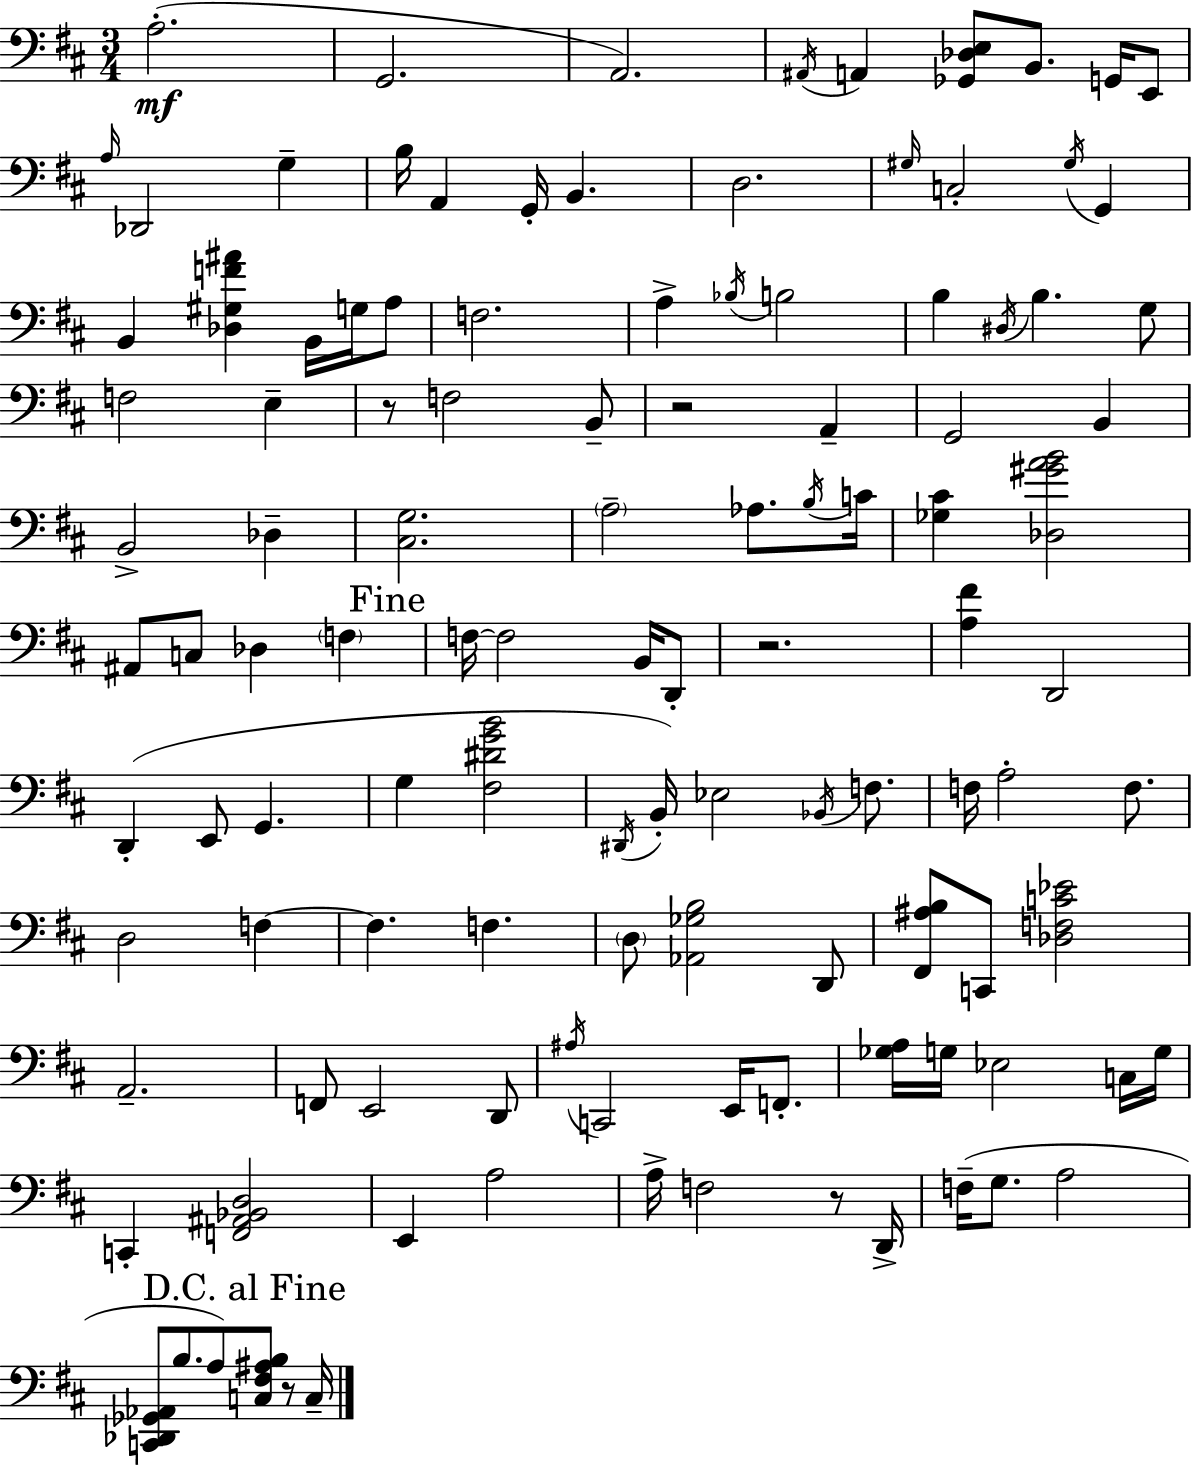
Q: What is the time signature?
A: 3/4